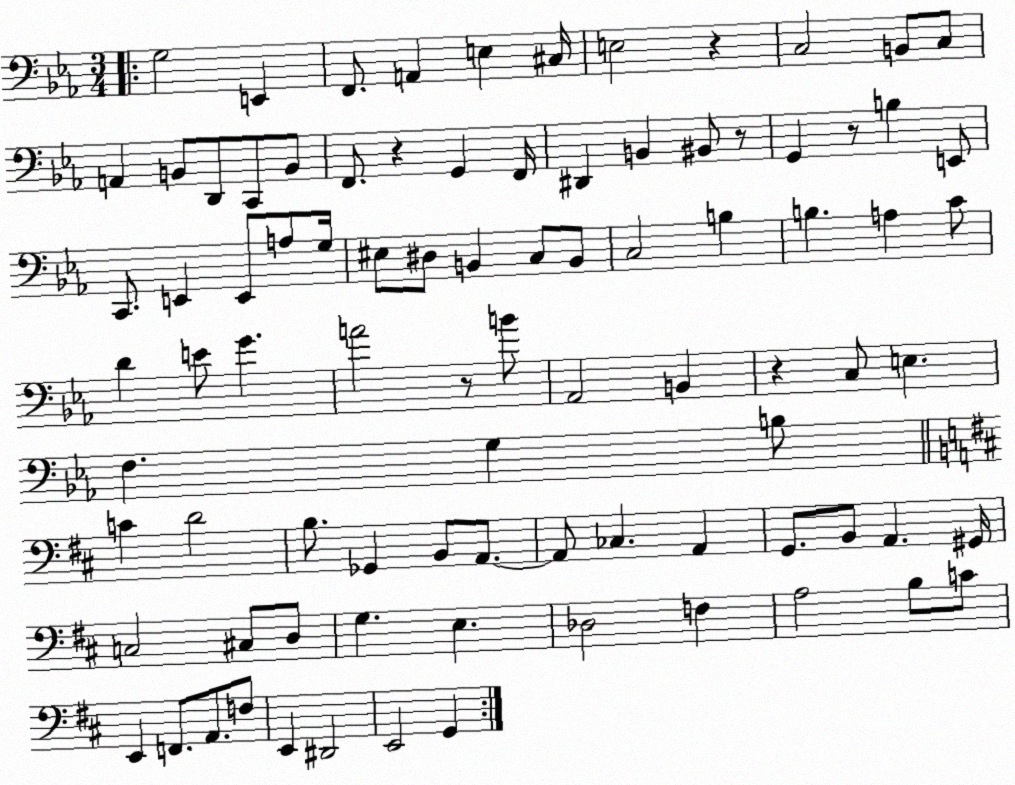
X:1
T:
M:3/4
L:1/8
K:Eb clef=bass
|: G,4 =E,,2 | F,,3/2 =A,,2 =E,2 ^C,/2 | =E,4 z2 | C,4 =B,, C, |
=A,,2 =B,, D,, C,, =B,, | F,,3/2 z2 G,,2 F,,/2 | ^D,,2 =B,,2 ^B,, z | G,,2 z =B,2 =E,, |
C,,3/2 =E,,2 =E,, =A, G,/2 | ^E, ^D, =B,,2 C, =B,, | C,4 =B,2 | =B,3 =A,2 C |
D2 =E G3 | =A4 z =B | A,,4 =B,,2 | z2 C, =E,3 |
F,3 G,2 =B, ||
K:Bm clef=bass
=C2 D4 | B,3/2 _G,,2 B,, A,,3/2- | A,, _C,3 A,,2 | G,,3/2 B,, A,,3 ^G,,/2 |
=C,4 ^C, D, | G,3 E,3 | _D,4 =F,2 | A,4 B, =C |
E,,2 =F,,3/2 A,,3/2 =F, | E,,2 ^D,,4 | E,,4 G,,2 :|